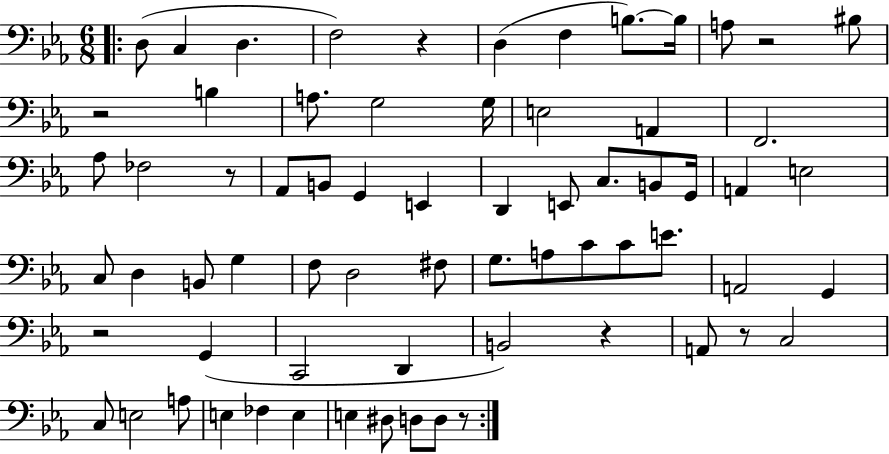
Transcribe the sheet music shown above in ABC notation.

X:1
T:
M:6/8
L:1/8
K:Eb clef=bass
|: (D, C,2 D,3 | F,4) z2 | (D,2 F,2 =B,3/2-) =B,/2 | =A, z4 ^B, |
z4 =B,2 | =A,3/2 G,4 G,/2 | =E,4 =A,,2 | F,,6 |
A, _F,4 z | A,, =B,, G,,2 =E,,2 | D,,2 =E,, C,3/2 =B,, G,,/2 | =A,,2 =E,4 |
C, D,2 =B,, G,2 | F, D,4 ^F, | G,3/2 =A, C C =E3/2 | =A,,4 G,,2 |
z4 (G,,2 | C,,4 D,,2 | =B,,4) z2 | =A,, z C,4 |
C, =E,4 =A, | =E,2 _F,2 =E,2 | =E,2 ^D, =D, =D, z :|